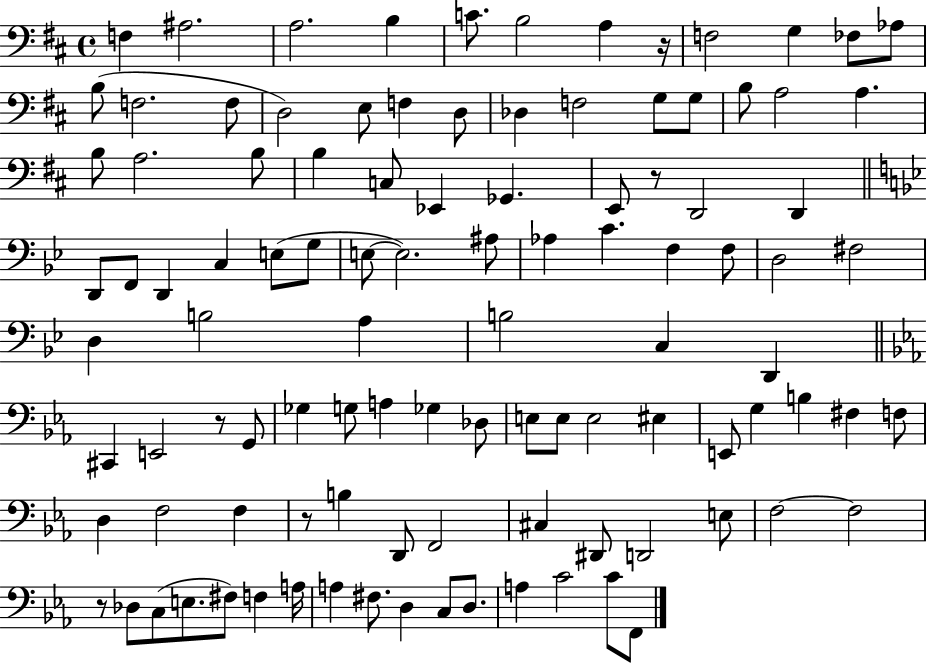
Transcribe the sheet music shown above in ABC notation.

X:1
T:
M:C
L:1/8
K:D clef=bass
=F,2 ^A,6 | A,6 B,2 | =C3/2 B,4 A,2 z/2 | =F,4 G,2 _F, _A, |
(B, =F,6 =F, | D,4) E, =F,2 D, | _D,2 =F,4 G, G, | B, A,4 A,3 |
B, A,6 B, | B,2 =C, _E,,2 _G,,3 | E,, z D,,4 D,,2 ||
K:Gm clef=bass
D,, F,, D,,2 C,2 (=E, G, | =E,- =E,6) ^A, | _A,2 C3 F,2 F, | D,4 ^F,4 |
D,2 =B,4 A,2 | =B,4 C,2 D,,2 ||
K:Eb clef=bass
^C,,2 =E,,4 z G,, | _G,2 =G, =A,2 _G,2 _D, | =E, =E, =E,4 ^E,2 | =E,, G,2 =B,2 ^F,2 =F, |
D,2 F,4 F,2 | z =B,2 D,, F,,4 | ^C,2 ^D,, =D,,4 =E, | F,4- F,4 |
z _D, (C, =E,3/2 ^F,) =F,2 =A,/2 | =A,2 ^F,3/2 D,2 C, D,3/2 | =A,2 C4 C F,, |]